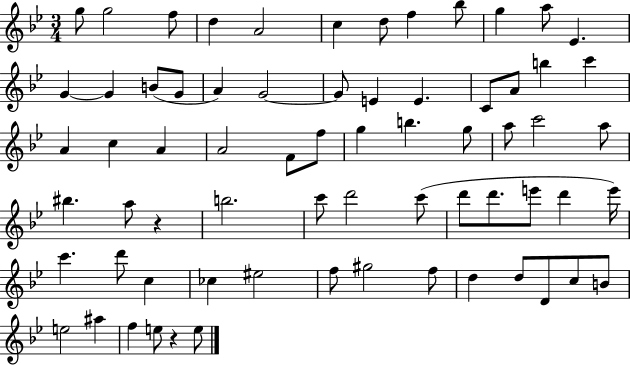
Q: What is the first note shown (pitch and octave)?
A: G5